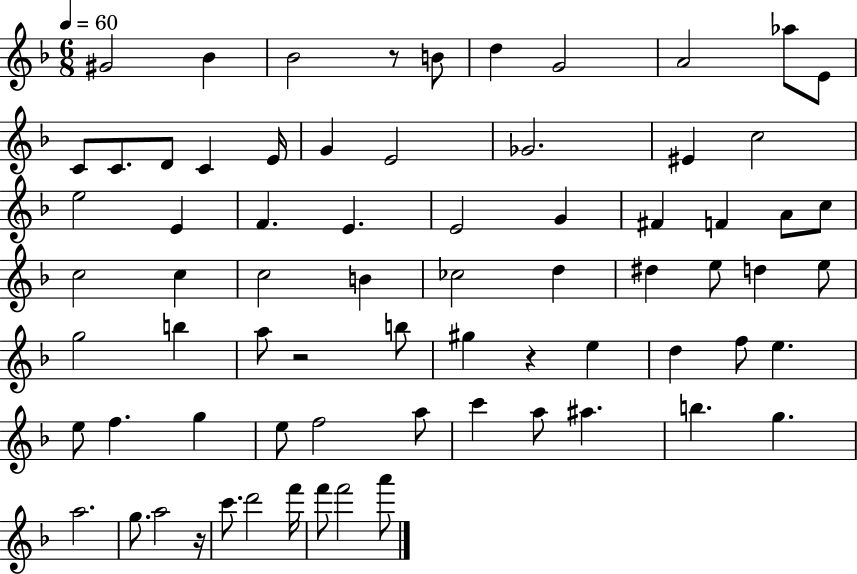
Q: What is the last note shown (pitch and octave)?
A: A6